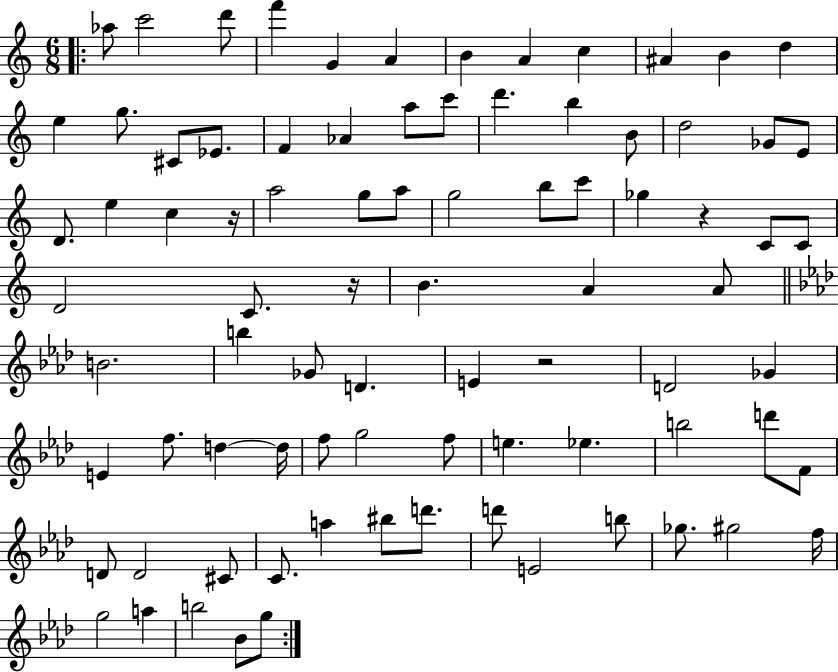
Ab5/e C6/h D6/e F6/q G4/q A4/q B4/q A4/q C5/q A#4/q B4/q D5/q E5/q G5/e. C#4/e Eb4/e. F4/q Ab4/q A5/e C6/e D6/q. B5/q B4/e D5/h Gb4/e E4/e D4/e. E5/q C5/q R/s A5/h G5/e A5/e G5/h B5/e C6/e Gb5/q R/q C4/e C4/e D4/h C4/e. R/s B4/q. A4/q A4/e B4/h. B5/q Gb4/e D4/q. E4/q R/h D4/h Gb4/q E4/q F5/e. D5/q D5/s F5/e G5/h F5/e E5/q. Eb5/q. B5/h D6/e F4/e D4/e D4/h C#4/e C4/e. A5/q B#5/e D6/e. D6/e E4/h B5/e Gb5/e. G#5/h F5/s G5/h A5/q B5/h Bb4/e G5/e